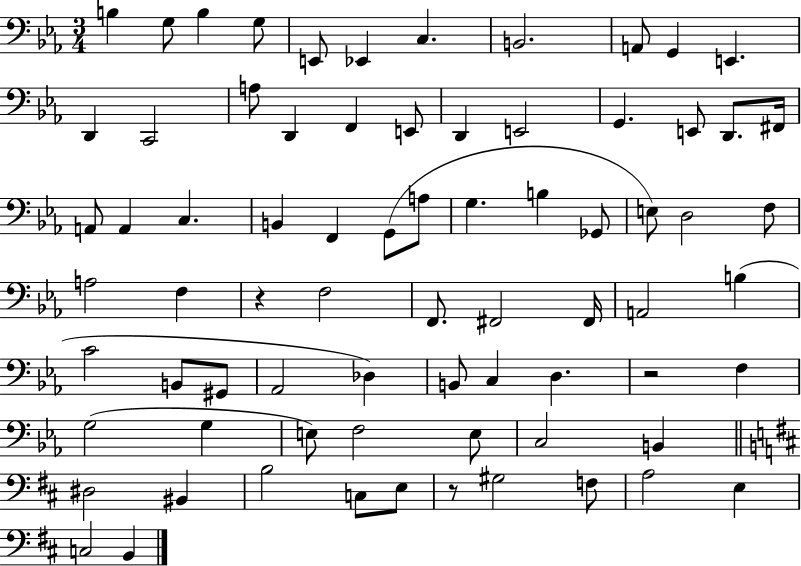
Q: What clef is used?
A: bass